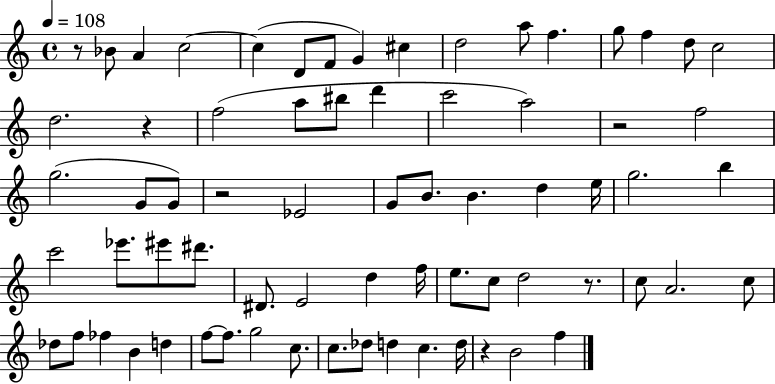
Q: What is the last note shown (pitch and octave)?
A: F5